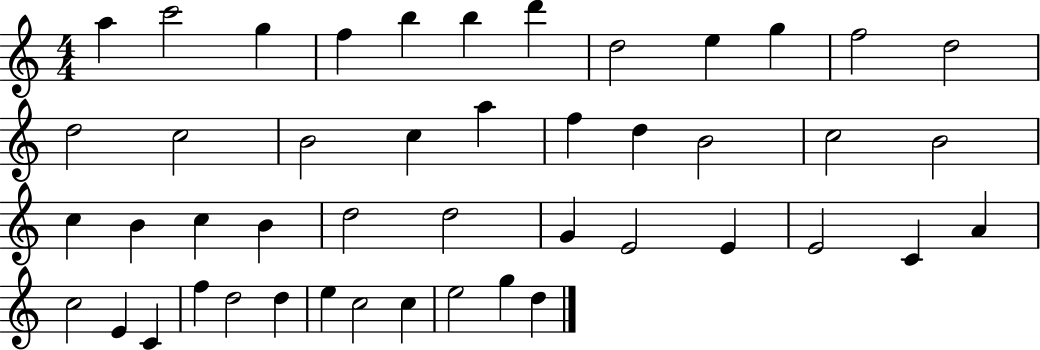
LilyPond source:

{
  \clef treble
  \numericTimeSignature
  \time 4/4
  \key c \major
  a''4 c'''2 g''4 | f''4 b''4 b''4 d'''4 | d''2 e''4 g''4 | f''2 d''2 | \break d''2 c''2 | b'2 c''4 a''4 | f''4 d''4 b'2 | c''2 b'2 | \break c''4 b'4 c''4 b'4 | d''2 d''2 | g'4 e'2 e'4 | e'2 c'4 a'4 | \break c''2 e'4 c'4 | f''4 d''2 d''4 | e''4 c''2 c''4 | e''2 g''4 d''4 | \break \bar "|."
}